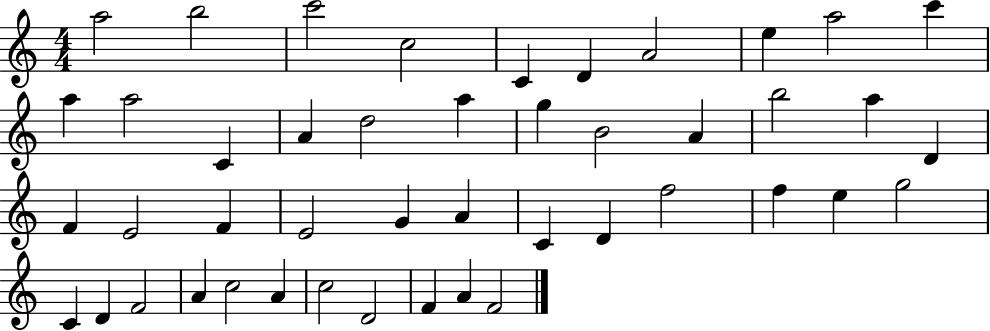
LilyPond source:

{
  \clef treble
  \numericTimeSignature
  \time 4/4
  \key c \major
  a''2 b''2 | c'''2 c''2 | c'4 d'4 a'2 | e''4 a''2 c'''4 | \break a''4 a''2 c'4 | a'4 d''2 a''4 | g''4 b'2 a'4 | b''2 a''4 d'4 | \break f'4 e'2 f'4 | e'2 g'4 a'4 | c'4 d'4 f''2 | f''4 e''4 g''2 | \break c'4 d'4 f'2 | a'4 c''2 a'4 | c''2 d'2 | f'4 a'4 f'2 | \break \bar "|."
}